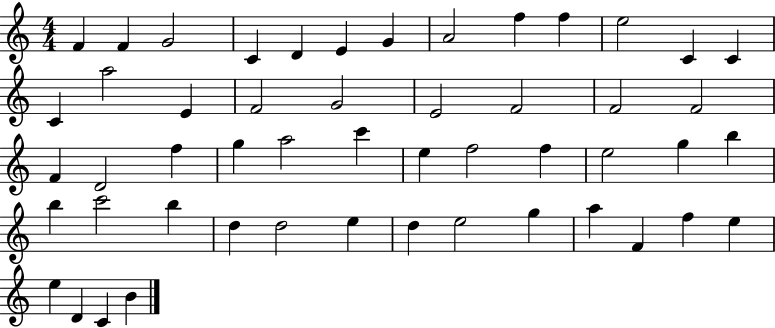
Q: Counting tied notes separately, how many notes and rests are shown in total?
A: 51